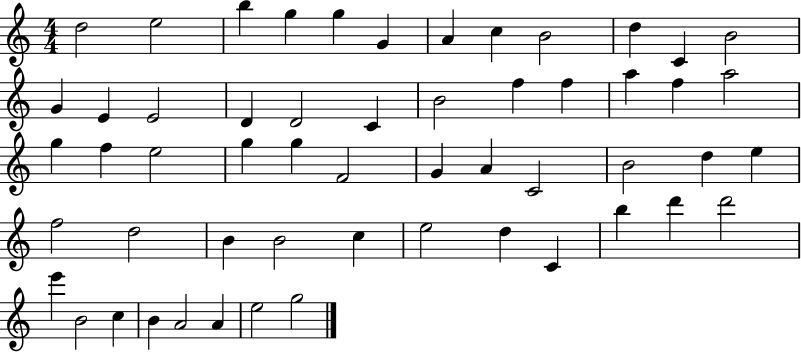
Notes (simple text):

D5/h E5/h B5/q G5/q G5/q G4/q A4/q C5/q B4/h D5/q C4/q B4/h G4/q E4/q E4/h D4/q D4/h C4/q B4/h F5/q F5/q A5/q F5/q A5/h G5/q F5/q E5/h G5/q G5/q F4/h G4/q A4/q C4/h B4/h D5/q E5/q F5/h D5/h B4/q B4/h C5/q E5/h D5/q C4/q B5/q D6/q D6/h E6/q B4/h C5/q B4/q A4/h A4/q E5/h G5/h